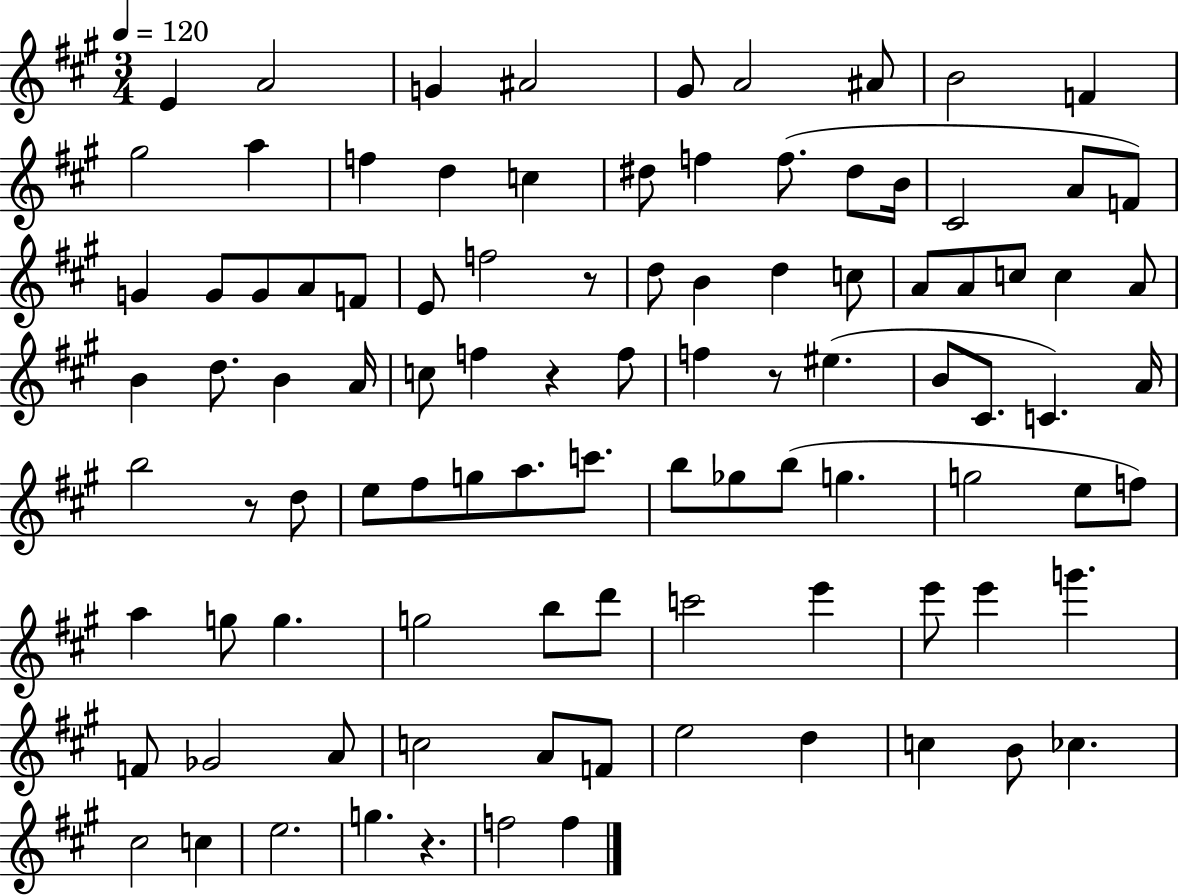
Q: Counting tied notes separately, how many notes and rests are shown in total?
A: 98